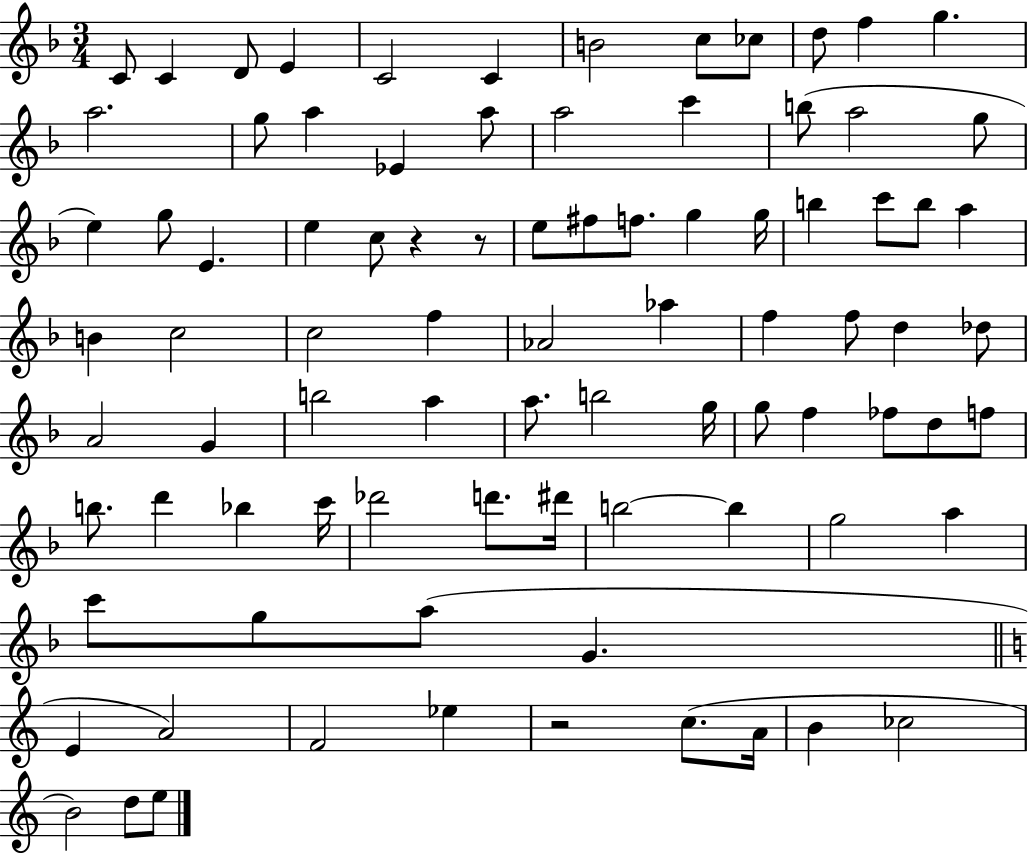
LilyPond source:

{
  \clef treble
  \numericTimeSignature
  \time 3/4
  \key f \major
  c'8 c'4 d'8 e'4 | c'2 c'4 | b'2 c''8 ces''8 | d''8 f''4 g''4. | \break a''2. | g''8 a''4 ees'4 a''8 | a''2 c'''4 | b''8( a''2 g''8 | \break e''4) g''8 e'4. | e''4 c''8 r4 r8 | e''8 fis''8 f''8. g''4 g''16 | b''4 c'''8 b''8 a''4 | \break b'4 c''2 | c''2 f''4 | aes'2 aes''4 | f''4 f''8 d''4 des''8 | \break a'2 g'4 | b''2 a''4 | a''8. b''2 g''16 | g''8 f''4 fes''8 d''8 f''8 | \break b''8. d'''4 bes''4 c'''16 | des'''2 d'''8. dis'''16 | b''2~ b''4 | g''2 a''4 | \break c'''8 g''8 a''8( g'4. | \bar "||" \break \key c \major e'4 a'2) | f'2 ees''4 | r2 c''8.( a'16 | b'4 ces''2 | \break b'2) d''8 e''8 | \bar "|."
}